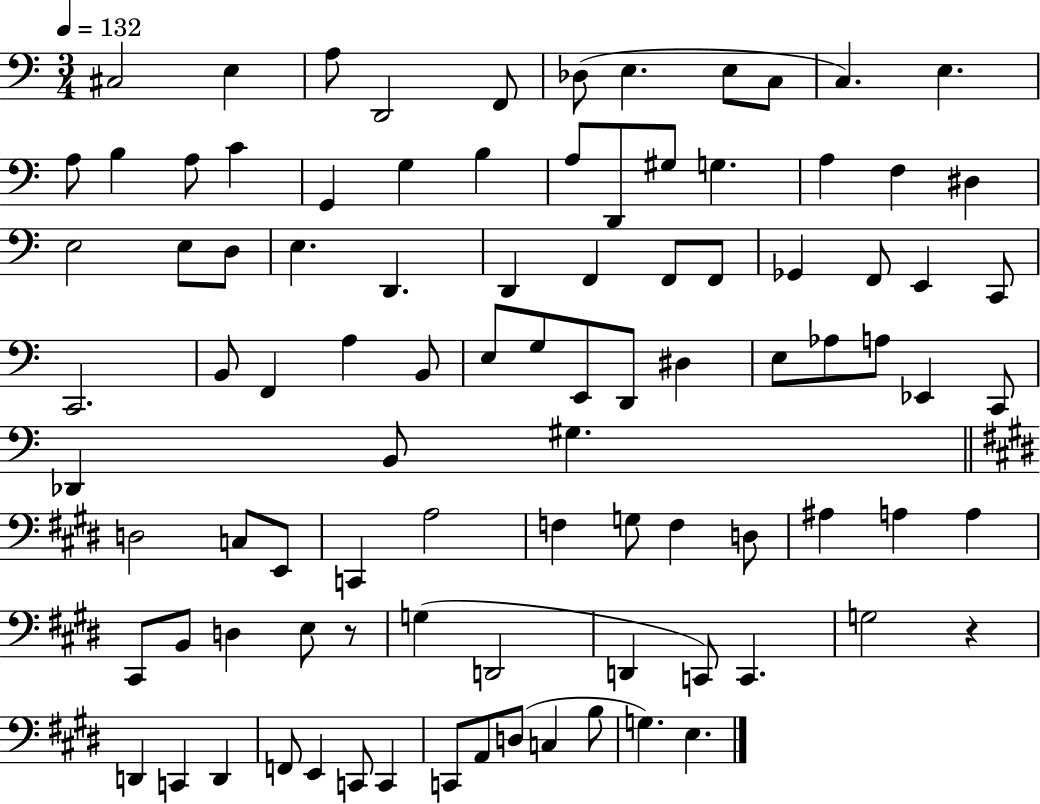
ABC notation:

X:1
T:
M:3/4
L:1/8
Q:1/4=132
K:C clef=bass
^C,4 E,2 | A, D,,4 F,, | (_D, E,3 E, C, | C,3) E,3 |
A, B,2 A, C2 | G,,2 G,2 B,2 | A, D,, ^G, =G,3 | A,2 F,2 ^D,2 |
E,4 E, D, | E,3 D,,3 | D,,2 F,,2 F,, F,, | _G,,2 F,, E,,2 C,, |
C,,6 | B,, F,,2 A,2 B,, | E, G, E,, D,, ^D,2 | E, _A, =A, _E,,2 C,, |
_D,,2 B,, ^G,3 ||
K:E clef=bass
=D,4 =C, E,, | =C,,2 A,4 | =F,2 =G, =F,2 =D, | ^A,2 =A,2 =A,2 |
C,, B,, =D,2 E, z | (=G,2 =D,,4 | =D,,2 =C,,) =C,,3 | =G,4 z2 |
=D,,2 =C,,2 =D,,2 | =F,, E,,2 =C,, =C,,2 | =C,, A,, (=D, =C,2 B, | =G,3) E,3 |]